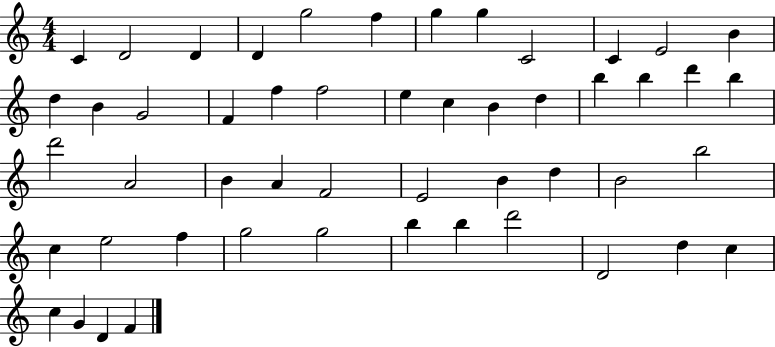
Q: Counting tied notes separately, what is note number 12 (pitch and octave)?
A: B4